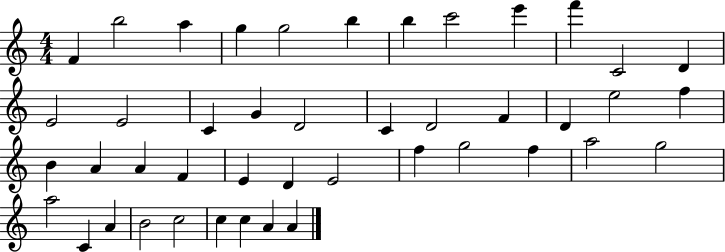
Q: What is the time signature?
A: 4/4